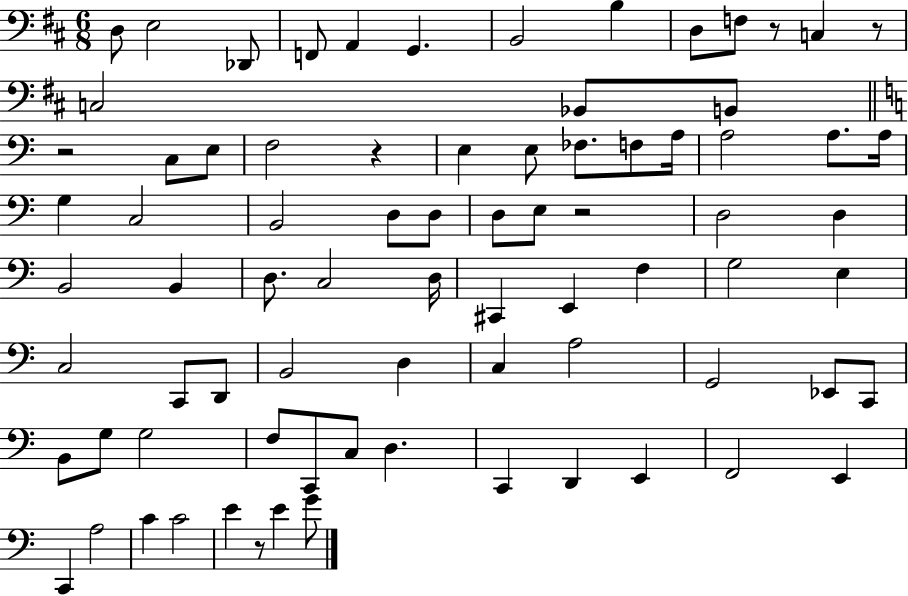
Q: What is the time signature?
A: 6/8